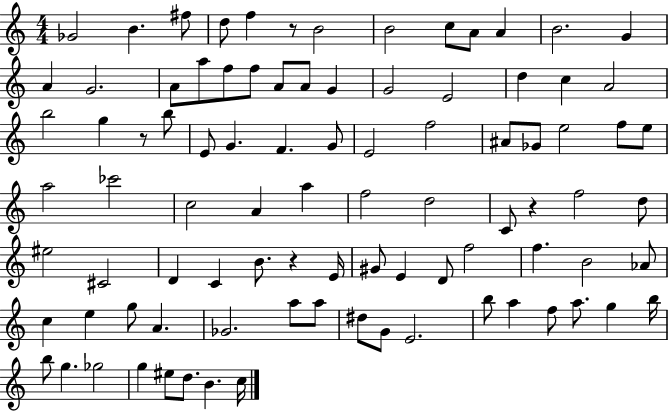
Gb4/h B4/q. F#5/e D5/e F5/q R/e B4/h B4/h C5/e A4/e A4/q B4/h. G4/q A4/q G4/h. A4/e A5/e F5/e F5/e A4/e A4/e G4/q G4/h E4/h D5/q C5/q A4/h B5/h G5/q R/e B5/e E4/e G4/q. F4/q. G4/e E4/h F5/h A#4/e Gb4/e E5/h F5/e E5/e A5/h Cb6/h C5/h A4/q A5/q F5/h D5/h C4/e R/q F5/h D5/e E#5/h C#4/h D4/q C4/q B4/e. R/q E4/s G#4/e E4/q D4/e F5/h F5/q. B4/h Ab4/e C5/q E5/q G5/e A4/q. Gb4/h. A5/e A5/e D#5/e G4/e E4/h. B5/e A5/q F5/e A5/e. G5/q B5/s B5/e G5/q. Gb5/h G5/q E#5/e D5/e. B4/q. C5/s